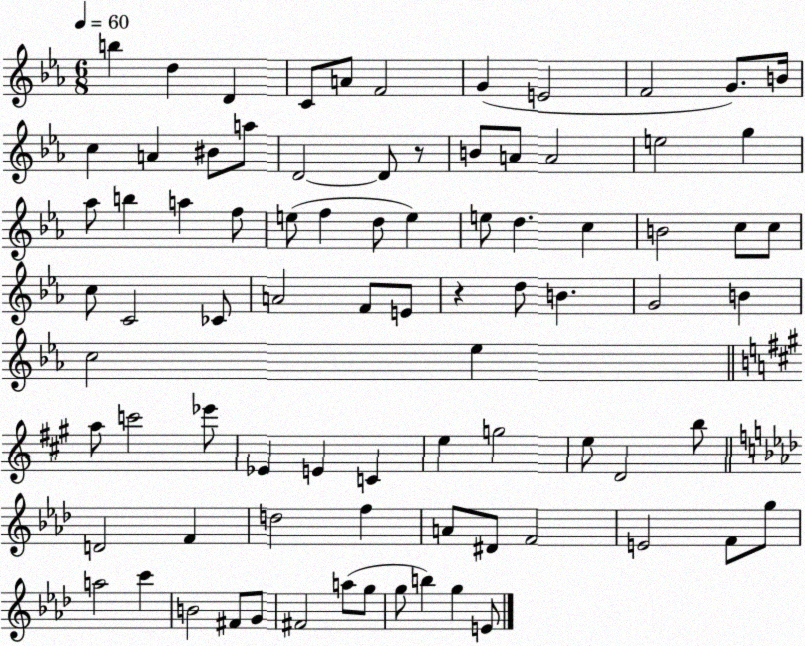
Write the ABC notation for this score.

X:1
T:
M:6/8
L:1/8
Q:1/4=60
K:Eb
=b2 d2 D2 | C =A F4 | (G2 =E4 | F4 G3/2) =B/2 |
c2 =A2 ^B =a | D4- D z | =B =A =A4 | =e4 g2 |
a =b2 =a2 f | (=e f2 d =e2) | =e d3 c2 | =B4 c c |
c C4 _C | =A4 F =E | z2 d =B3 | G4 =B2 |
c4 e2 ||
K:A
a =c'4 _e' | _E2 =E2 =C2 | e2 =g4 | e D4 b ||
K:Ab
=D4 F2 | =d4 f2 | =A ^D F4 | =E4 F g |
=a4 c'2 | =B4 ^F G | ^F4 (=a g | g =b2) g2 =E |]